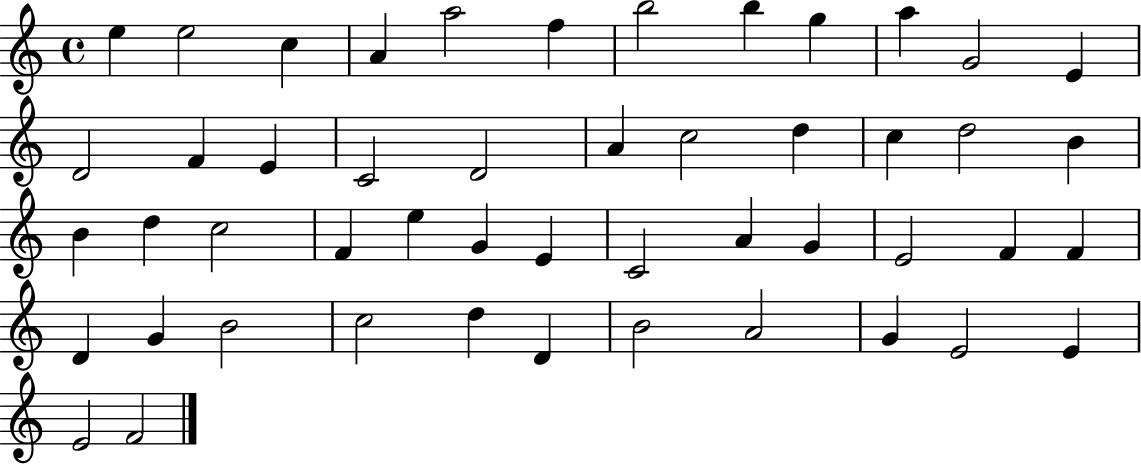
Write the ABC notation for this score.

X:1
T:
M:C
L:1/8
K:C
e2 e4 c2 | A2 a4 f2 | b4 b2 g2 | a2 G4 E2 |
D4 F2 E2 | C4 D4 | A2 c4 d2 | c2 d4 B2 |
B2 d2 c4 | F2 e2 G2 E2 | C4 A2 G2 | E4 F2 F2 |
D2 G2 B4 | c4 d2 D2 | B4 A4 | G2 E4 E2 |
E4 F4 |]